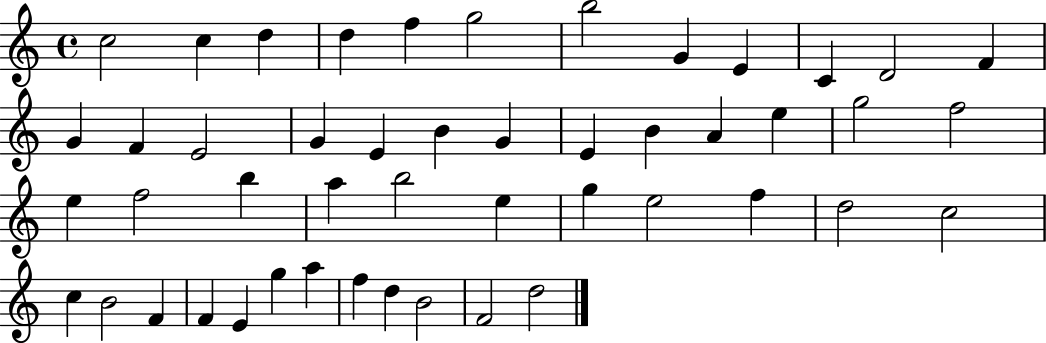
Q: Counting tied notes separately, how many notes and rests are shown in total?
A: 48